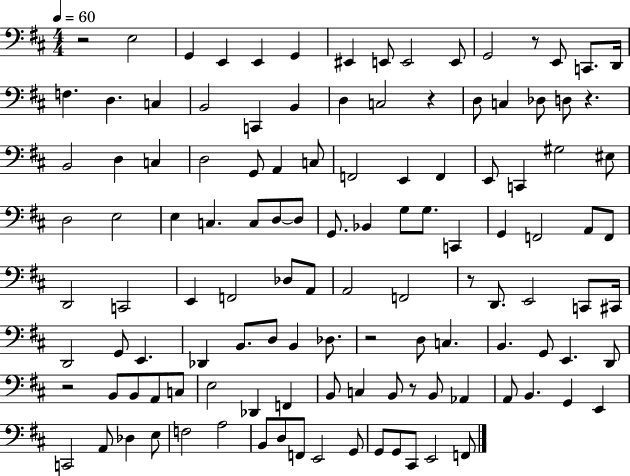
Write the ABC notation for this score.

X:1
T:
M:4/4
L:1/8
Q:1/4=60
K:D clef=bass
z4 E,4 | G,,2 E,,2 E,,2 G,,2 | ^E,,2 =E,, =E,,4 =E,, | G,,4 z E,, =C,,3/2 D,,/2 |
=F,3 D,3 =C,2 | B,,4 =C,,2 B,,2 | D,2 =C,4 z2 | D, =C,2 _D, =D, z3 |
B,,4 D,2 =C,2 | D,4 G,, A,,2 =C, | =F,,4 E,,2 =F,,2 | E,, =C,,2 ^G,4 ^E, |
D,4 E,4 | E,2 =C,3 =C, D,- D, | G,,3/2 _B,,2 G, G,3/2 =C,,2 | G,,2 =F,,4 A,, =F,, |
D,,4 =C,,4 | E,,2 =F,,4 _D, A,, | A,,4 =F,,4 | z D,,3/2 E,,4 =C,, ^C,,/2 |
D,,4 G,, E,,3 | _D,,2 B,,3/2 =D, B,,2 _D,3/2 | z4 D, =C,3 | B,,3 G,, E,,3 D,, |
z4 B,, B,, A,, =C, | E,4 _D,,2 =F,,2 | B,, =C,2 B,, z B,, _A,,2 | A,, B,,3 G,,2 E,,2 |
=C,,4 A,, _D,2 E, | =F,4 A,4 | B,, D, =F,, E,,4 G,, | G,, G,, C,, E,,4 =F,, |]